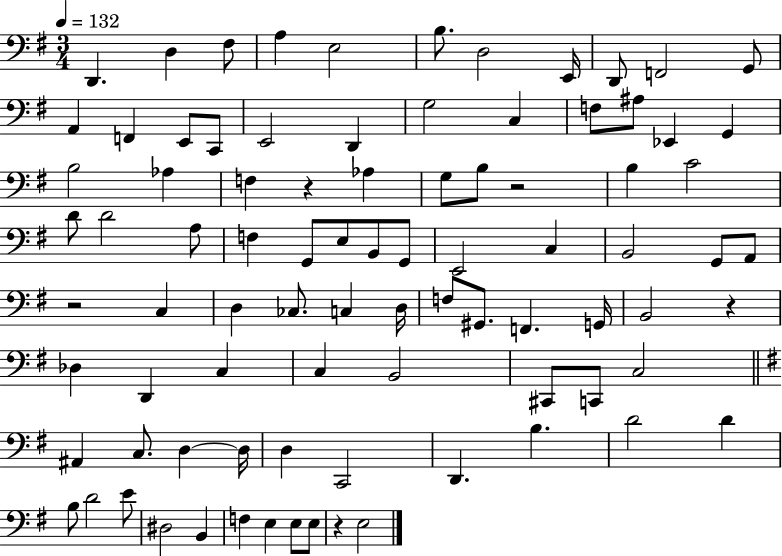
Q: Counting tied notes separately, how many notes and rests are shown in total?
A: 87